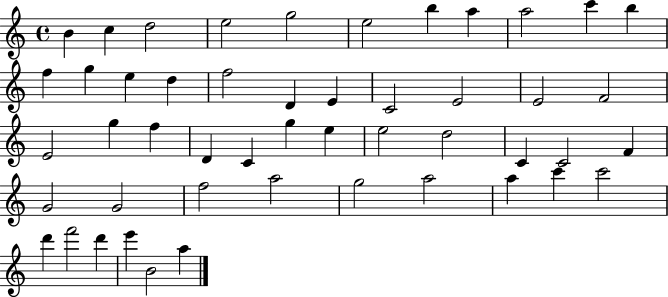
X:1
T:
M:C
L:1/8
K:C
B2 c2 d4 | e4 g4 | e4 b2 a2 | a4 c'2 b2 |
f2 g2 e2 d2 | f4 D2 E2 | C4 E4 | E4 F4 |
E4 g2 f2 | D2 C2 g2 e2 | e4 d4 | C2 C4 F2 |
G4 G4 | f4 a4 | g4 a4 | a2 c'2 c'4 |
d'2 f'4 d'2 | e'2 B4 a2 |]